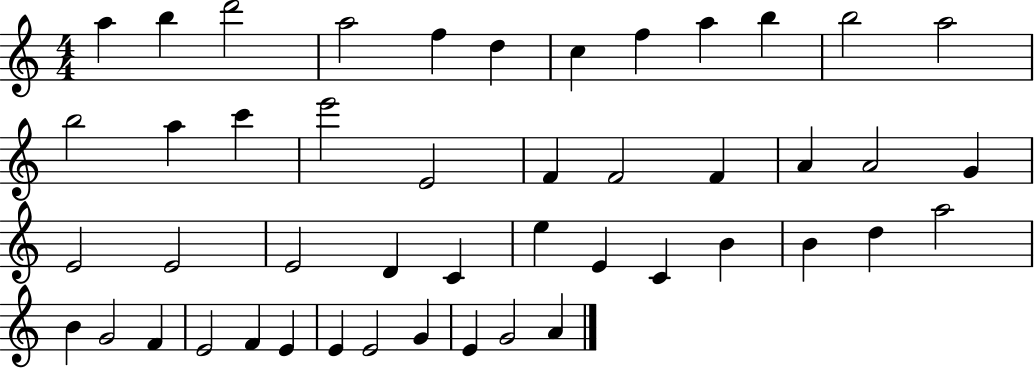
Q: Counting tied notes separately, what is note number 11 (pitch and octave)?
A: B5